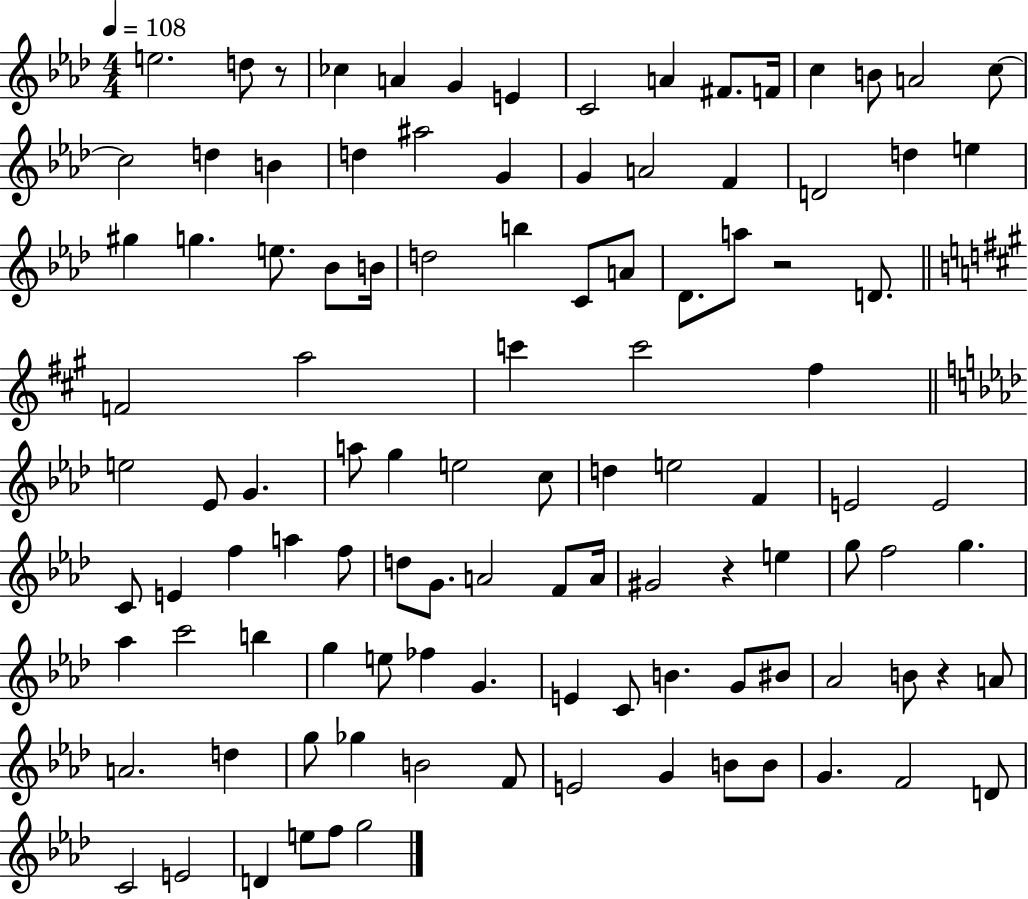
E5/h. D5/e R/e Cb5/q A4/q G4/q E4/q C4/h A4/q F#4/e. F4/s C5/q B4/e A4/h C5/e C5/h D5/q B4/q D5/q A#5/h G4/q G4/q A4/h F4/q D4/h D5/q E5/q G#5/q G5/q. E5/e. Bb4/e B4/s D5/h B5/q C4/e A4/e Db4/e. A5/e R/h D4/e. F4/h A5/h C6/q C6/h F#5/q E5/h Eb4/e G4/q. A5/e G5/q E5/h C5/e D5/q E5/h F4/q E4/h E4/h C4/e E4/q F5/q A5/q F5/e D5/e G4/e. A4/h F4/e A4/s G#4/h R/q E5/q G5/e F5/h G5/q. Ab5/q C6/h B5/q G5/q E5/e Fb5/q G4/q. E4/q C4/e B4/q. G4/e B#4/e Ab4/h B4/e R/q A4/e A4/h. D5/q G5/e Gb5/q B4/h F4/e E4/h G4/q B4/e B4/e G4/q. F4/h D4/e C4/h E4/h D4/q E5/e F5/e G5/h